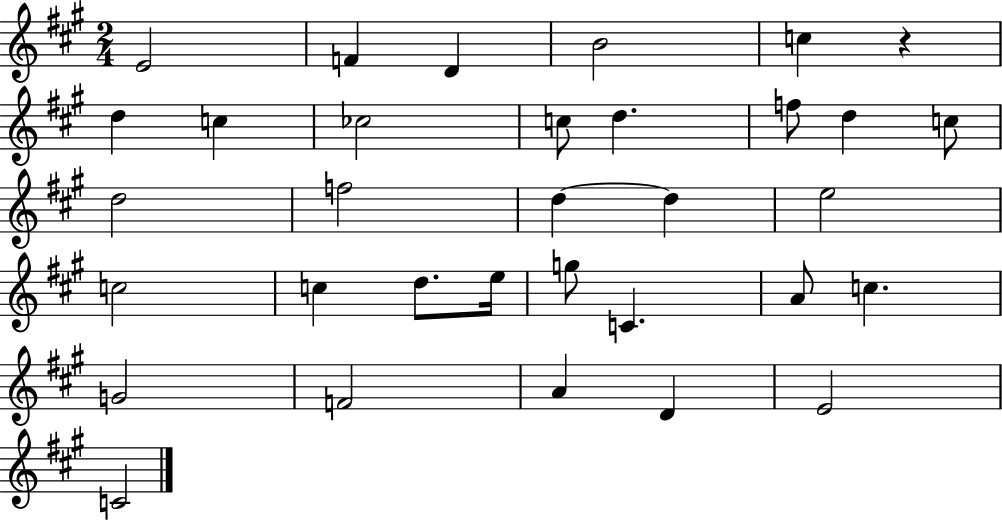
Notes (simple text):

E4/h F4/q D4/q B4/h C5/q R/q D5/q C5/q Cb5/h C5/e D5/q. F5/e D5/q C5/e D5/h F5/h D5/q D5/q E5/h C5/h C5/q D5/e. E5/s G5/e C4/q. A4/e C5/q. G4/h F4/h A4/q D4/q E4/h C4/h